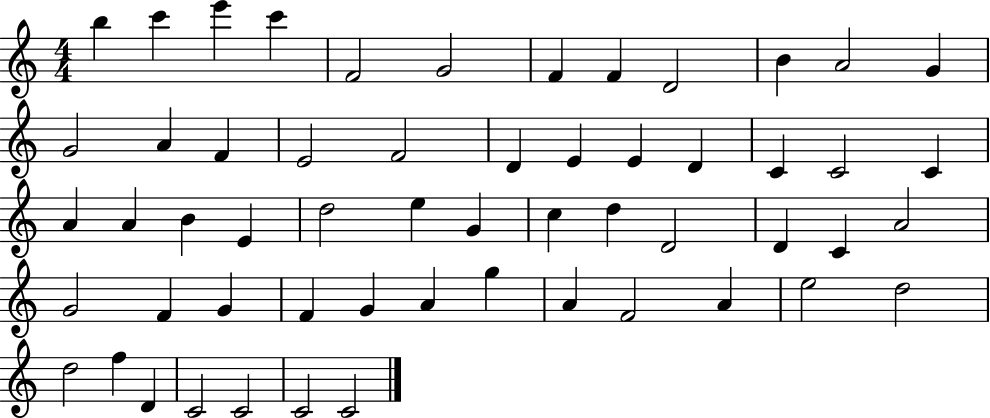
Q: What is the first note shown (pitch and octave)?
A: B5